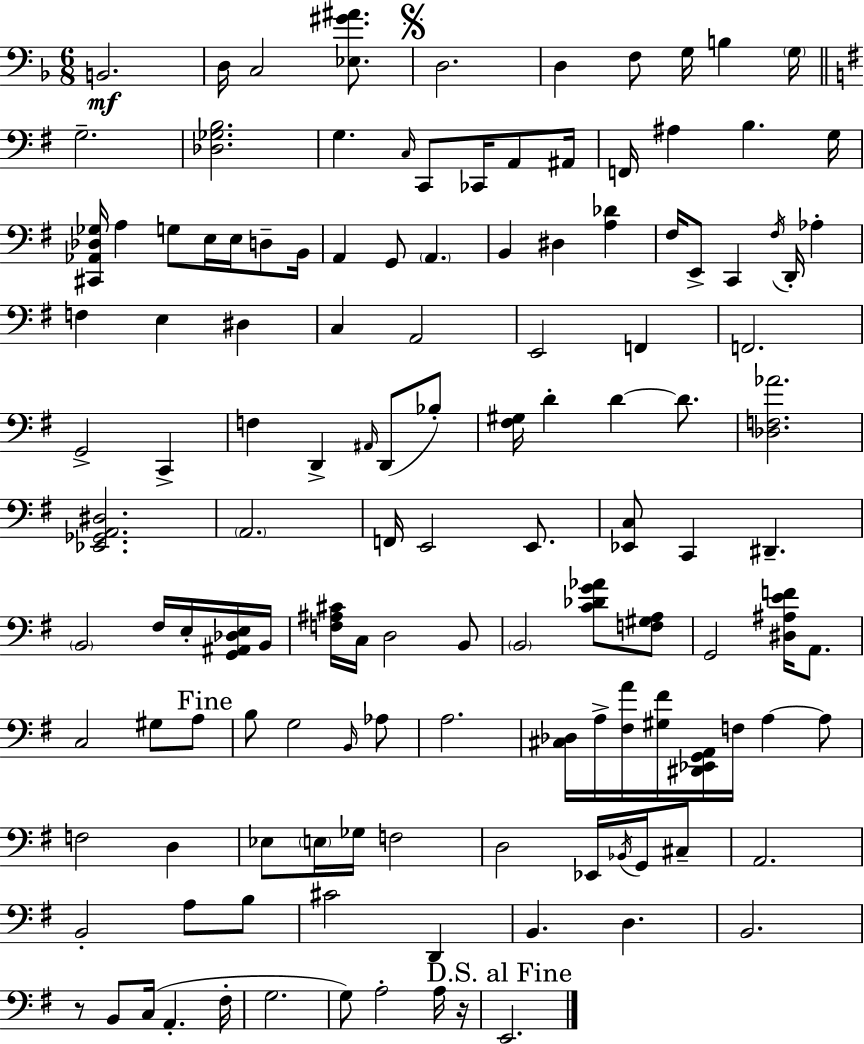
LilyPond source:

{
  \clef bass
  \numericTimeSignature
  \time 6/8
  \key d \minor
  b,2.\mf | d16 c2 <ees gis' ais'>8. | \mark \markup { \musicglyph "scripts.segno" } d2. | d4 f8 g16 b4 \parenthesize g16 | \break \bar "||" \break \key g \major g2.-- | <des ges b>2. | g4. \grace { c16 } c,8 ces,16 a,8 ais,16 | f,16 ais4 b4. g16 | \break <cis, aes, des ges>16 a4 g8 e16 e16 d8-- b,16 | a,4 g,8 \parenthesize a,4. | b,4 dis4 <a des'>4 | fis16 e,8-> c,4 \acciaccatura { fis16 } d,16-. aes4-. | \break f4 e4 dis4 | c4 a,2 | e,2 f,4 | f,2. | \break g,2-> c,4-> | f4 d,4-> \grace { ais,16 }( d,8 bes8-.) | <fis gis>16 d'4-. d'4~ d'8. | <des f aes'>2. | \break <ees, ges, a, dis>2. | \parenthesize a,2. | f,16 e,2 e,8. | <ees, c>8 c,4 dis,4.-- | \break \parenthesize b,2 fis16 e16-. <g, ais, des e>16 b,16 | <f ais cis'>16 c16 d2 b,8 | \parenthesize b,2 <c' des' g' aes'>8 <f gis a>8 | g,2 <dis ais e' f'>16 a,8. | \break c2 gis8 a8 | \once \override Score.RehearsalMark.break-visibility = #begin-of-line-invisible \once \override Score.RehearsalMark.self-alignment-X = #RIGHT \mark "Fine" b8 g2 \grace { b,16 } aes8 | a2. | <cis des>16 a16-> <fis a'>16 <gis fis'>16 <dis, ees, g, a,>16 f16 a4~ a8 | \break f2 d4 | ees8 \parenthesize e16 ges16 f2 | d2 ees,16 \acciaccatura { bes,16 } g,16 cis8-- | a,2. | \break b,2-. a8 b8 | cis'2 d,4 | b,4. d4. | b,2. | \break r8 b,8 c16( a,4.-. fis16-. | g2. | g8) a2-. a16 r16 | e,2. | \break \once \override Score.RehearsalMark.break-visibility = #begin-of-line-invisible \once \override Score.RehearsalMark.self-alignment-X = #RIGHT \mark "D.S. al Fine" \bar "|."
}